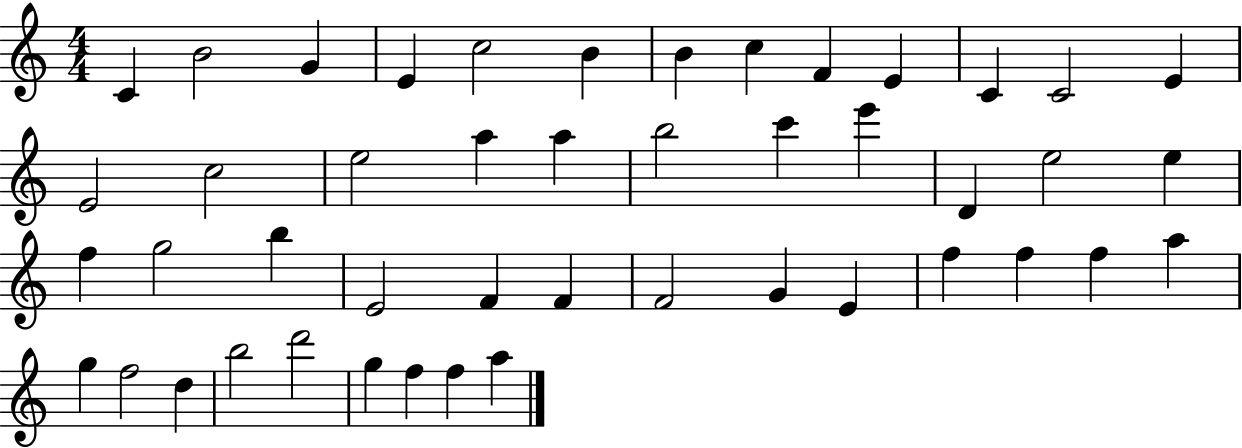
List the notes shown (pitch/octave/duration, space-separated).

C4/q B4/h G4/q E4/q C5/h B4/q B4/q C5/q F4/q E4/q C4/q C4/h E4/q E4/h C5/h E5/h A5/q A5/q B5/h C6/q E6/q D4/q E5/h E5/q F5/q G5/h B5/q E4/h F4/q F4/q F4/h G4/q E4/q F5/q F5/q F5/q A5/q G5/q F5/h D5/q B5/h D6/h G5/q F5/q F5/q A5/q